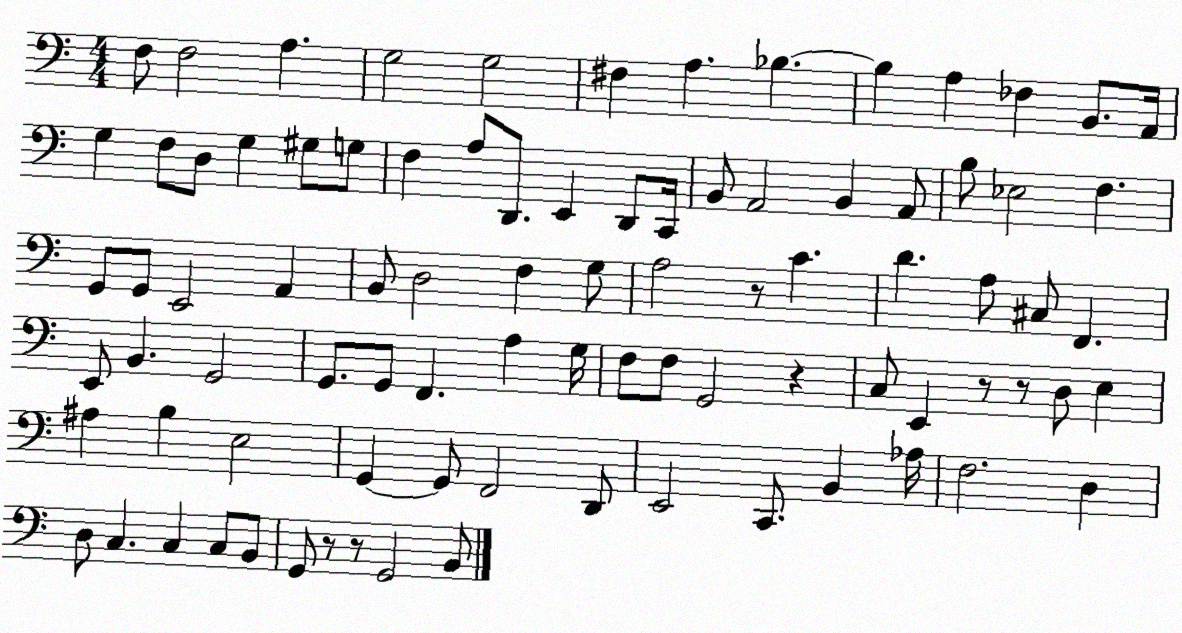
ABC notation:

X:1
T:
M:4/4
L:1/8
K:C clef=bass
F, F,4 A,3 | G,4 G,4 | ^F,2 A,3 _B,3- | _B,2 A,2 _F,2 =B,,3/2 A,,/2 |
G,2 F, D, G,2 ^G, =G, | F,2 A, D,,3/2 E,,2 D,, C,,/2 | B,, A,,4 B,,2 A,, | B, _E,4 F,3 |
G,, G,, E,,4 A,,2 | B,, D,4 F,2 G, | A,4 z C3 | D3 A, ^C, F,,3 |
E,, B,,3 G,,4 | G,,3/2 G,, F,,3 A,2 G,/2 | F, F, G,,4 z2 | C, E,,2 z z D, E,2 |
^A,2 B,2 E,4 | G,,2- G,, F,,4 D,, | E,,4 C,,3/2 B,,2 _A,/2 | F,6 D,2 |
D, C,3 C,2 C, B,, | G,, z z G,,4 B,, |]